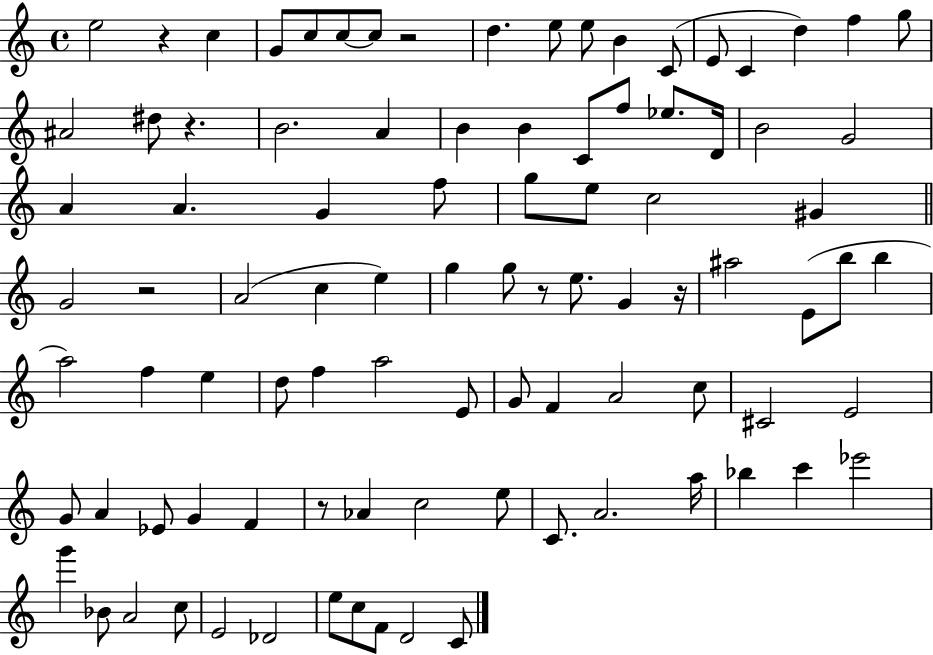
X:1
T:
M:C
L:1/8
K:C
e4 z2 c2 | G c c- c z4 | d3 e e B2 (C | E C2 d2) f2 g |
^A4 ^d z3 | B6 A2 | B2 B2 C f _e3/2 D/2 | B4 G4 |
A2 A3 G2 f | g e c4 ^G2 ||
K:C
G4 z4 | (A4 c2 e2) | g2 g z e3/2 G2 z/2 | ^a4 (E b b2 |
a4) f2 e2 | d f2 a4 E | G F2 A4 c | ^C4 E4 |
G A2 _E G2 F2 | z _A2 c4 e | C3/2 A6 a/2 | _b2 c'2 _e'4 |
g'2 _B A4 c | E4 _D4 | e c F D4 C |]